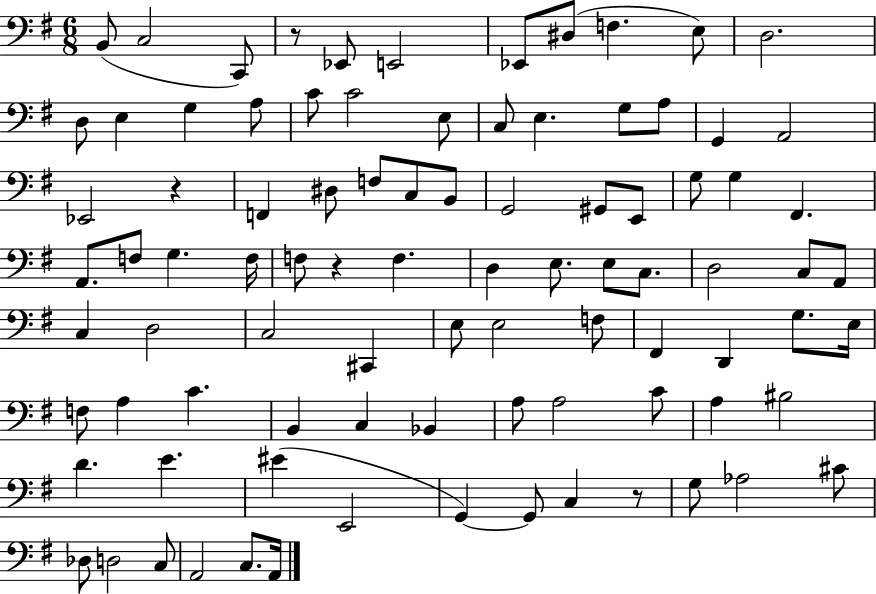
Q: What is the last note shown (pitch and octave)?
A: A2